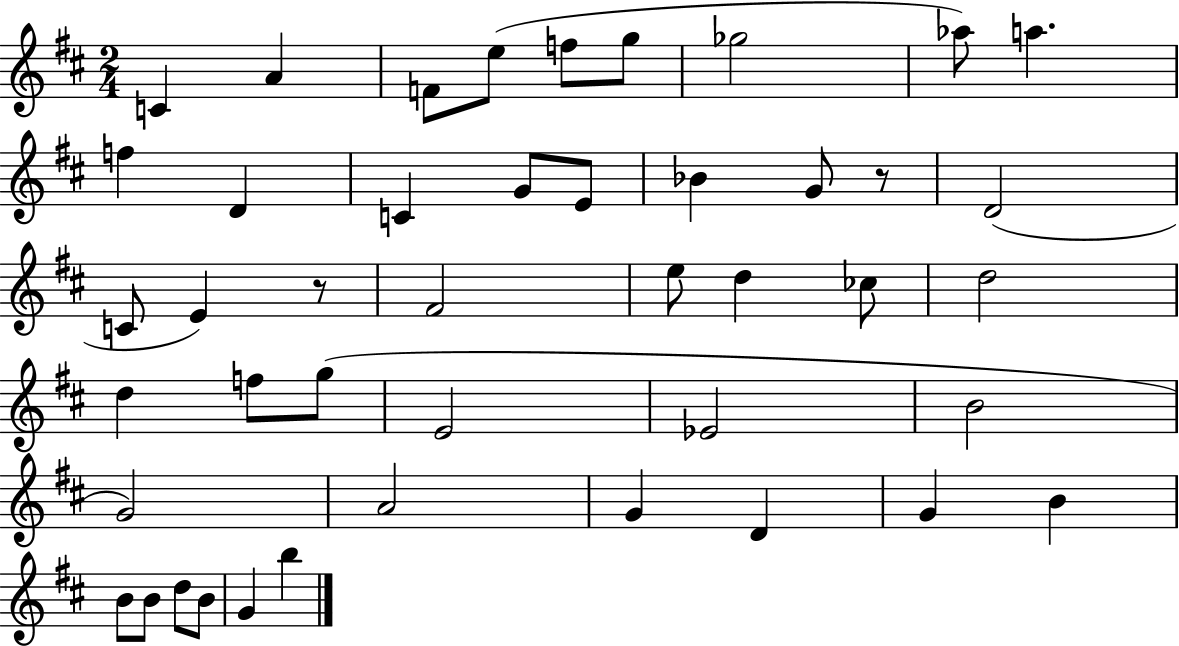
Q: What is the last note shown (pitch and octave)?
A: B5